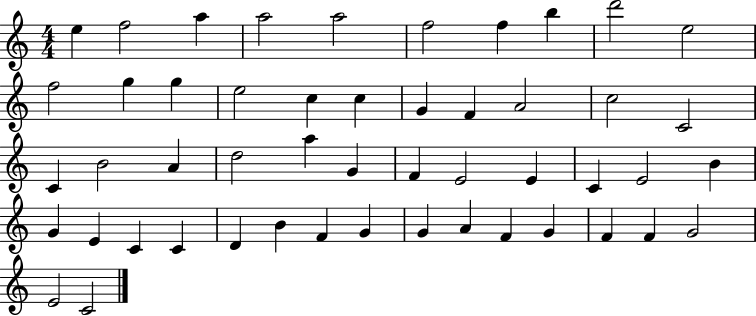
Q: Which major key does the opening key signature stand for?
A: C major